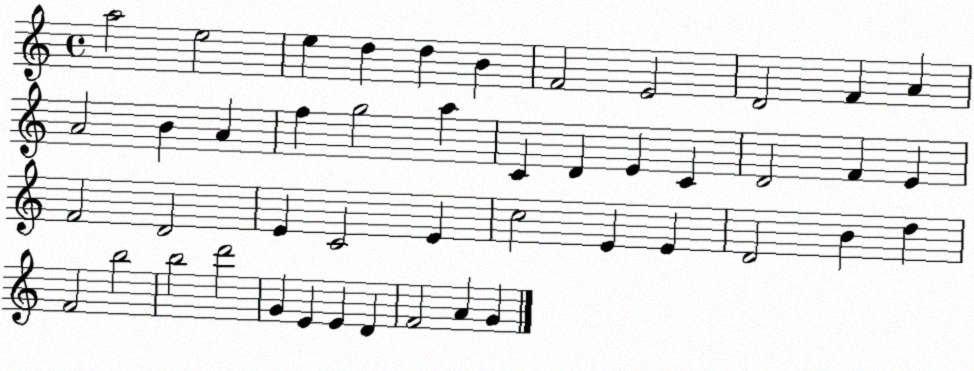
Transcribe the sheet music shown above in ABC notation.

X:1
T:
M:C
L:1/8
K:C
a4 e4 | e2 d2 d2 B2 | F4 E4 | D4 F2 A2 |
A4 B2 A2 | f2 g4 a2 | C2 D2 E2 C2 | D4 F2 E2 |
F4 D4 | E2 C4 E2 | c4 E2 E2 | D4 B2 d2 |
F4 b4 | b4 d'4 | G2 E2 E2 D2 | F4 A2 G2 |]